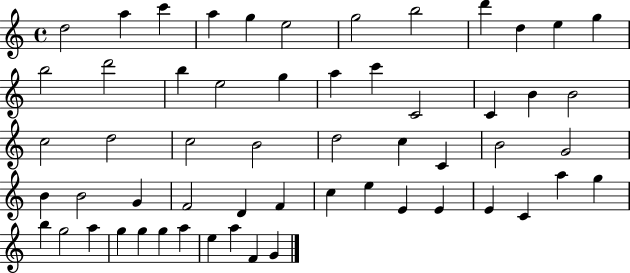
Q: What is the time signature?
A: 4/4